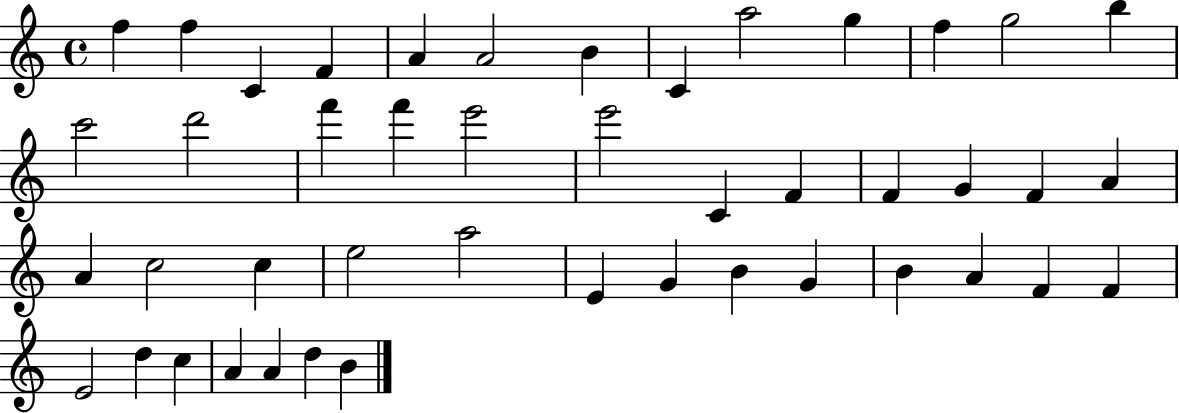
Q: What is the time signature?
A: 4/4